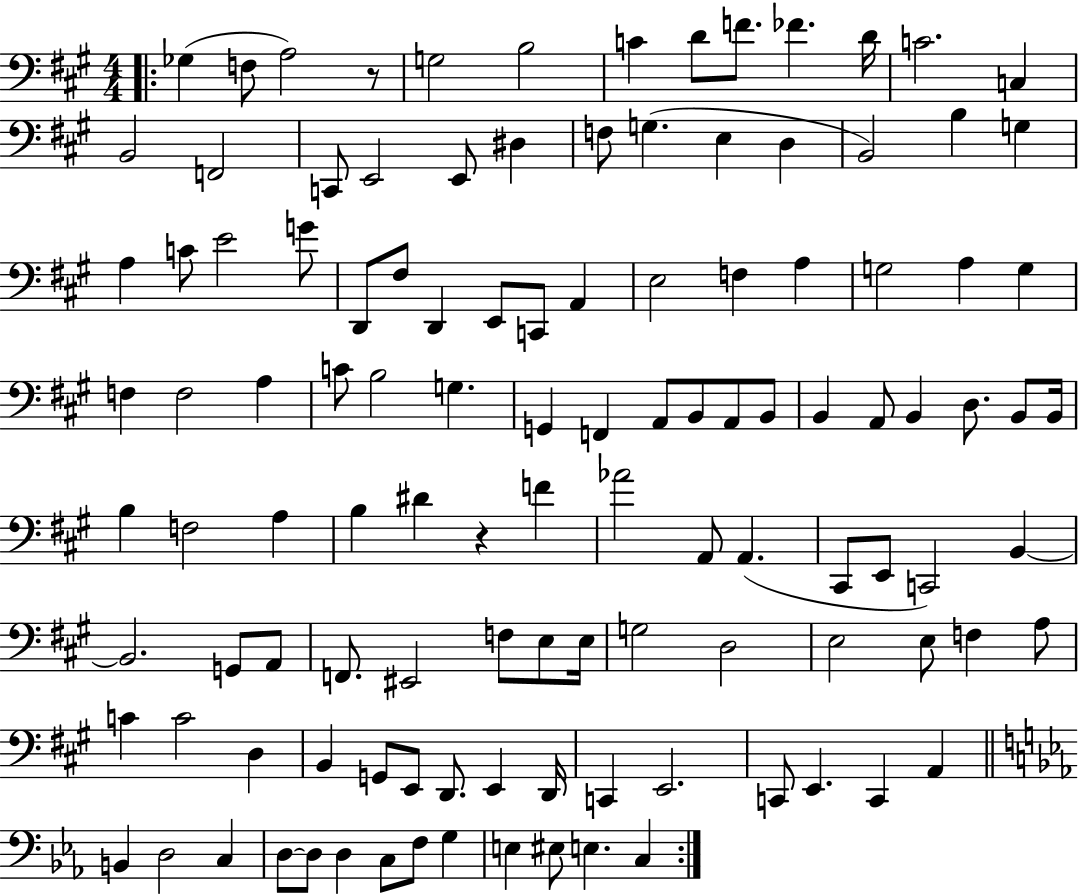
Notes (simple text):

Gb3/q F3/e A3/h R/e G3/h B3/h C4/q D4/e F4/e. Fb4/q. D4/s C4/h. C3/q B2/h F2/h C2/e E2/h E2/e D#3/q F3/e G3/q. E3/q D3/q B2/h B3/q G3/q A3/q C4/e E4/h G4/e D2/e F#3/e D2/q E2/e C2/e A2/q E3/h F3/q A3/q G3/h A3/q G3/q F3/q F3/h A3/q C4/e B3/h G3/q. G2/q F2/q A2/e B2/e A2/e B2/e B2/q A2/e B2/q D3/e. B2/e B2/s B3/q F3/h A3/q B3/q D#4/q R/q F4/q Ab4/h A2/e A2/q. C#2/e E2/e C2/h B2/q B2/h. G2/e A2/e F2/e. E#2/h F3/e E3/e E3/s G3/h D3/h E3/h E3/e F3/q A3/e C4/q C4/h D3/q B2/q G2/e E2/e D2/e. E2/q D2/s C2/q E2/h. C2/e E2/q. C2/q A2/q B2/q D3/h C3/q D3/e D3/e D3/q C3/e F3/e G3/q E3/q E#3/e E3/q. C3/q